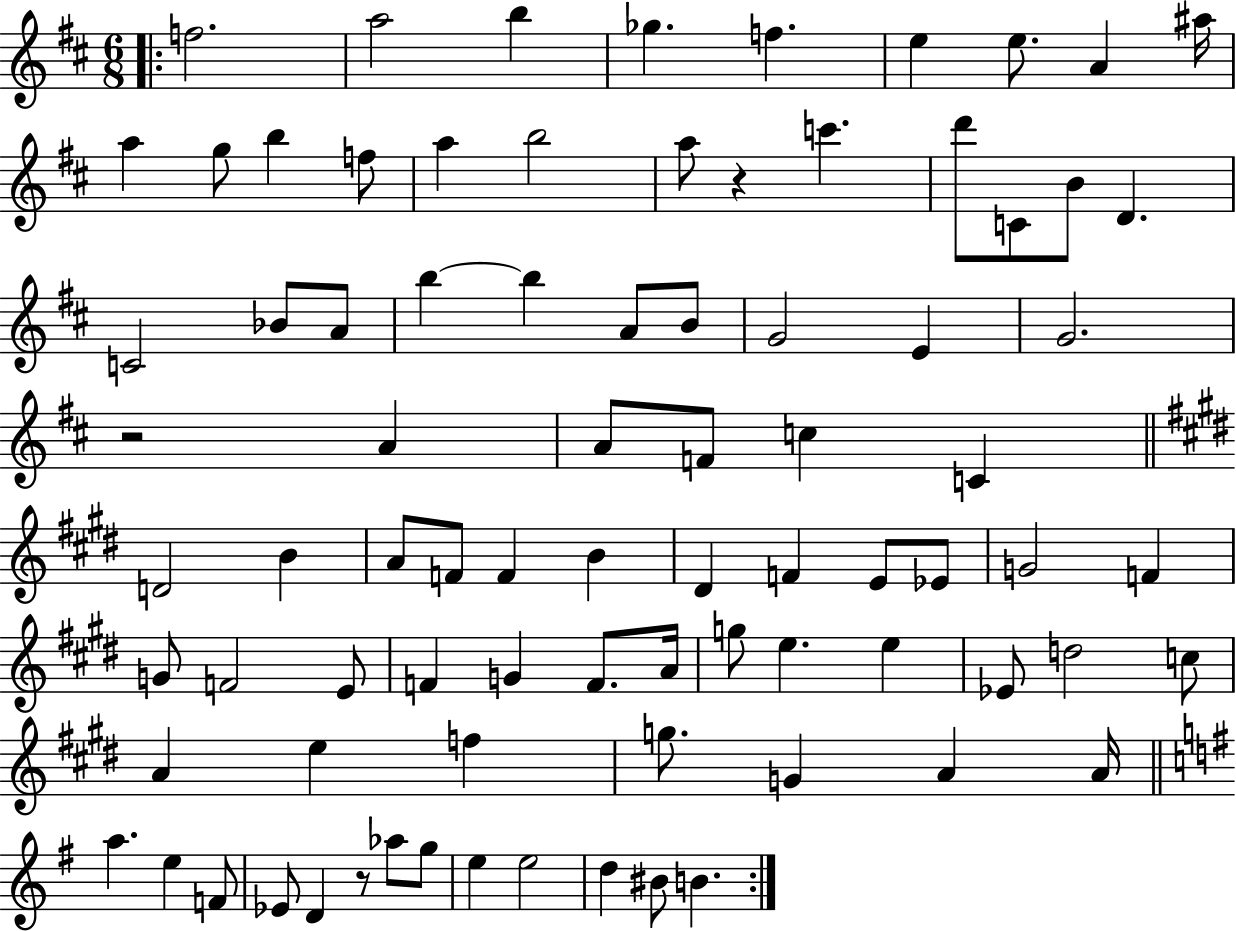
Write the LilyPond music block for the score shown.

{
  \clef treble
  \numericTimeSignature
  \time 6/8
  \key d \major
  \repeat volta 2 { \bar ".|:" f''2. | a''2 b''4 | ges''4. f''4. | e''4 e''8. a'4 ais''16 | \break a''4 g''8 b''4 f''8 | a''4 b''2 | a''8 r4 c'''4. | d'''8 c'8 b'8 d'4. | \break c'2 bes'8 a'8 | b''4~ b''4 a'8 b'8 | g'2 e'4 | g'2. | \break r2 a'4 | a'8 f'8 c''4 c'4 | \bar "||" \break \key e \major d'2 b'4 | a'8 f'8 f'4 b'4 | dis'4 f'4 e'8 ees'8 | g'2 f'4 | \break g'8 f'2 e'8 | f'4 g'4 f'8. a'16 | g''8 e''4. e''4 | ees'8 d''2 c''8 | \break a'4 e''4 f''4 | g''8. g'4 a'4 a'16 | \bar "||" \break \key g \major a''4. e''4 f'8 | ees'8 d'4 r8 aes''8 g''8 | e''4 e''2 | d''4 bis'8 b'4. | \break }
}